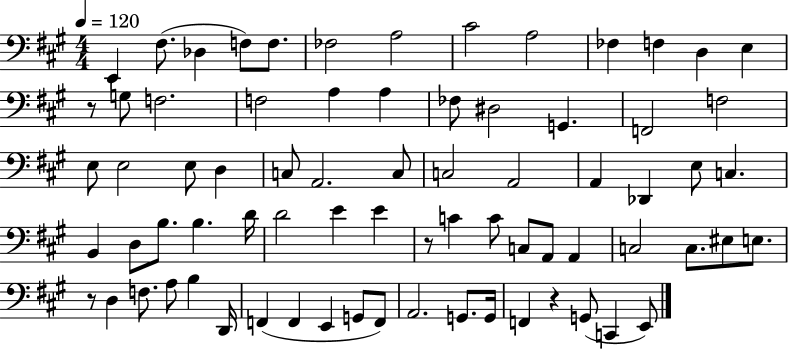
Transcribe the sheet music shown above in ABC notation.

X:1
T:
M:4/4
L:1/8
Q:1/4=120
K:A clef=bass
E,,2 (F,3/2 _D,2 =F,) =F,3/2 | _F,4 A,4 | C4 A,4 | _F,2 =F,2 D,2 E,2 |
z =G, =F,6 | =F,4 A,2 A,2 | _F, ^D,4 =G,,3 | =F,,4 =F,4 |
E, E,4 E, D,2 | =C, A,,6 =C, | =C,4 A,,4 | A,,2 _D,,2 E, =C,3 |
B,,2 D, B,3/2 B,3 D/2 | D4 E2 E2 | z =C2 =C =C, A,, A,,2 | =C,4 =C,3/2 ^E, =E,3/2 |
z D,2 =F,3/2 A, B,2 D,,/2 | (=F,,2 =F,,2 E,,2 =G,, =F,,) | A,,6 =G,,3/2 =G,,/2 | =F,,2 z2 (=G,, =C,,2 E,,) |]